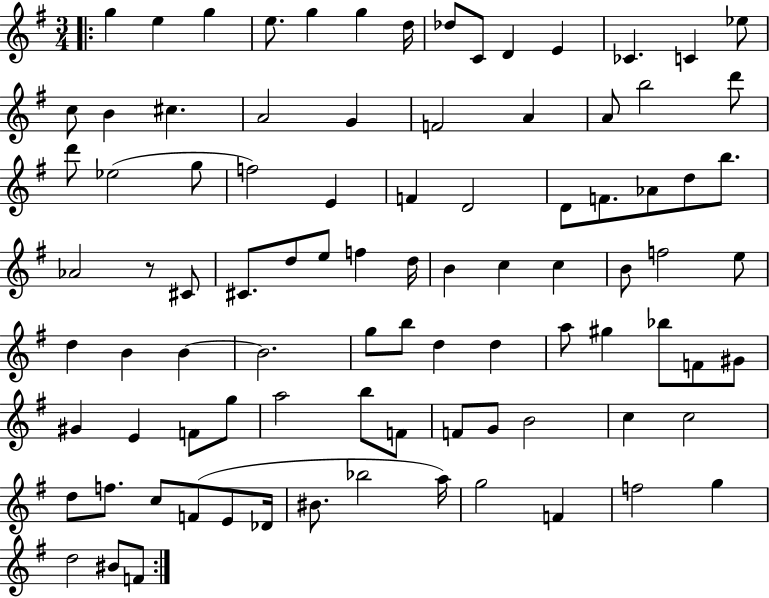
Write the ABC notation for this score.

X:1
T:
M:3/4
L:1/8
K:G
|: g2 e2 g2 | e3/2 g2 g2 d/2 | _d C =D2 E2 | _C3 =C2 _e |
c B2 ^c3 | A4 G2 | =F4 A2 | A b4 d' |
d' (_e4 g | =f4) E2 | =F2 D4 | D =F3/2 _A d b3/2 |
_A4 z ^C | ^C3/2 d e =f2 d/2 | B2 c2 c2 | B =f4 e |
d2 B2 B2- | B6 | g b d2 d2 | a ^g2 _b =F ^G |
^G2 E2 =F =g | a4 b =F | =F G B4 | c2 c4 |
d =f3/2 c (=F E _D/2 | ^B3/2 _b4 a/2) | g4 =F2 | =f4 g2 |
d4 ^B =F :|